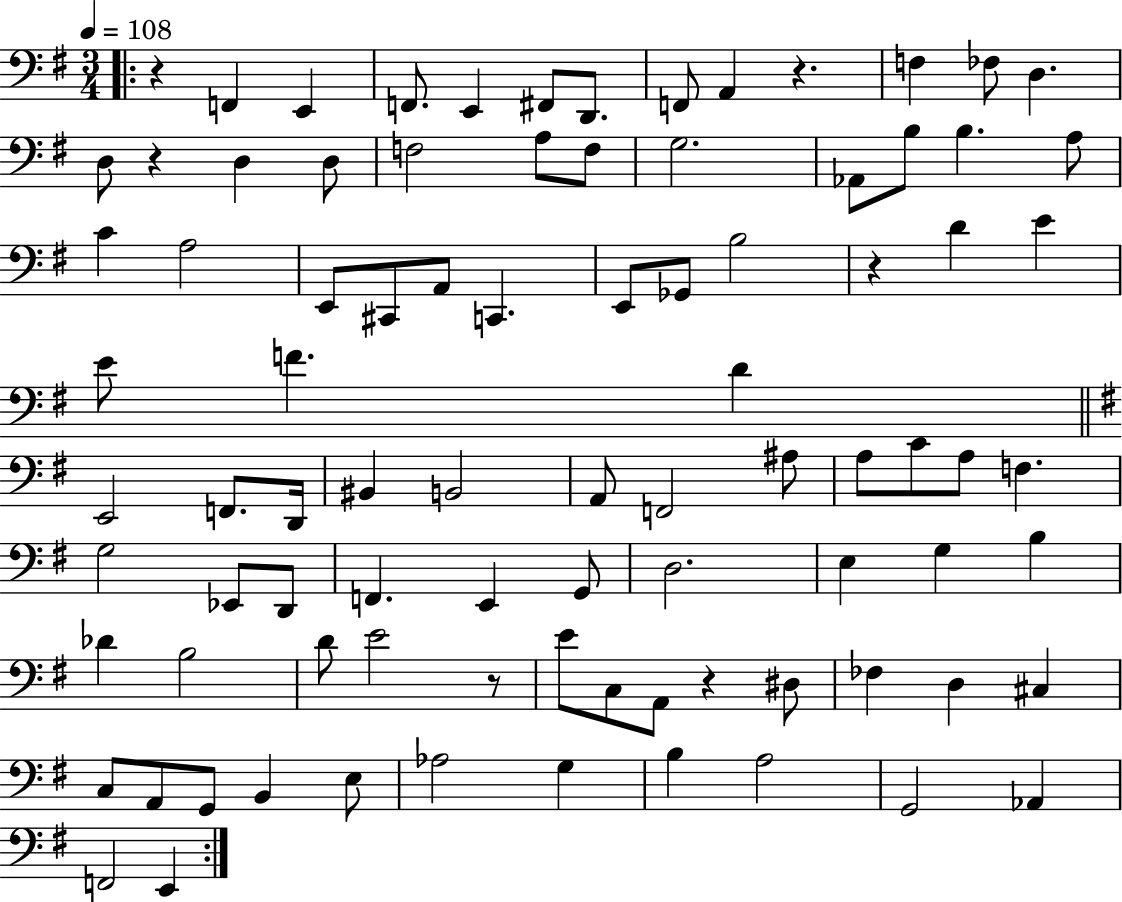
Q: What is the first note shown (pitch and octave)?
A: F2